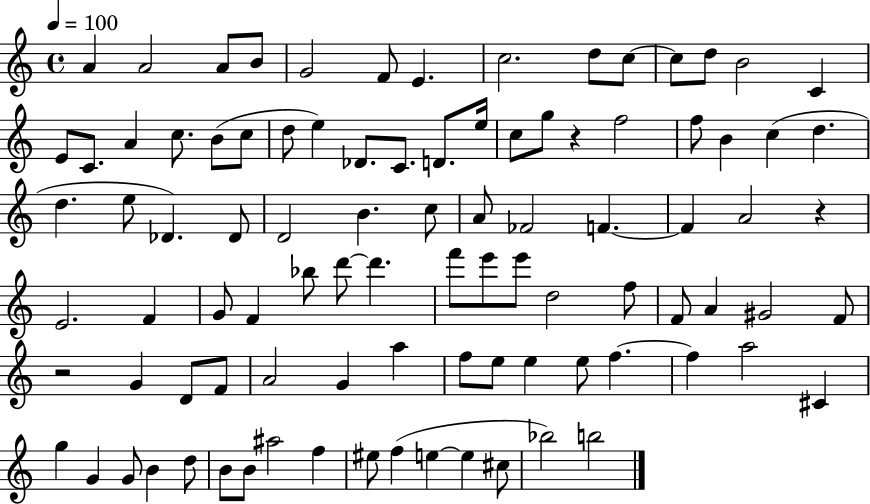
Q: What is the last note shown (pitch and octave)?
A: B5